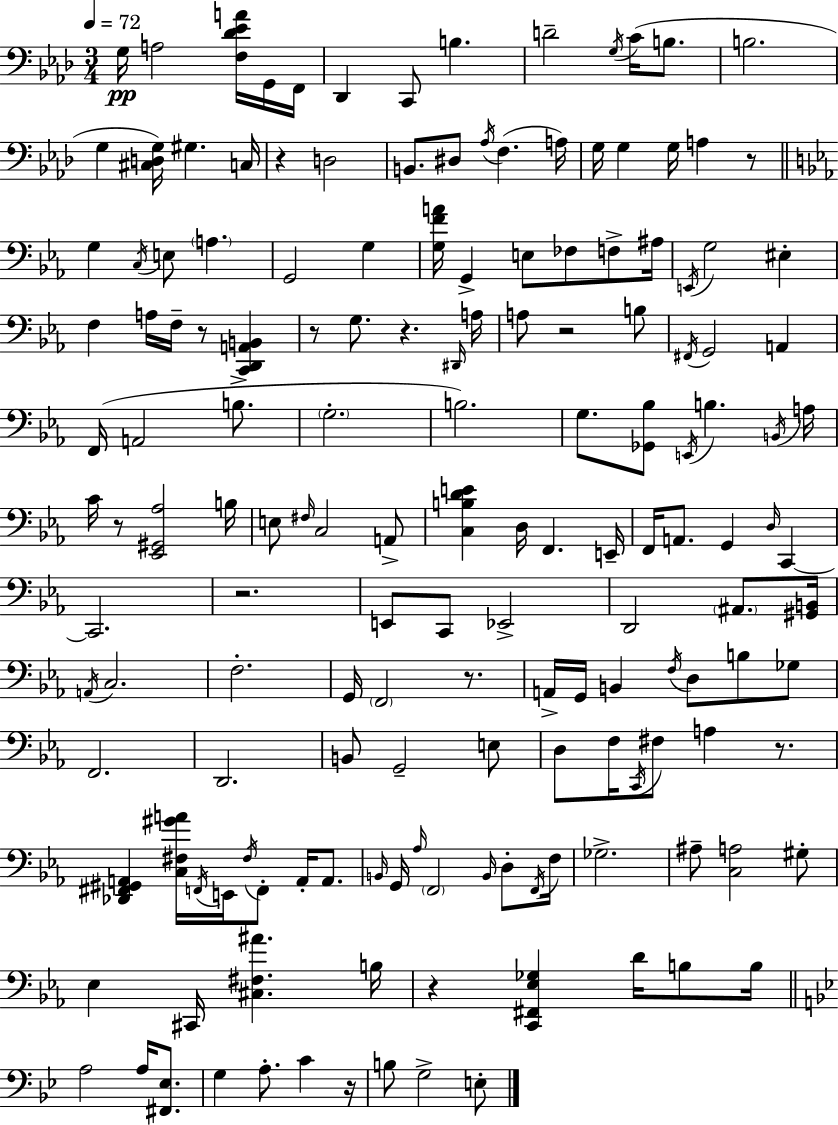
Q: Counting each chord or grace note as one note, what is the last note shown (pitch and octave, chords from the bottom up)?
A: E3